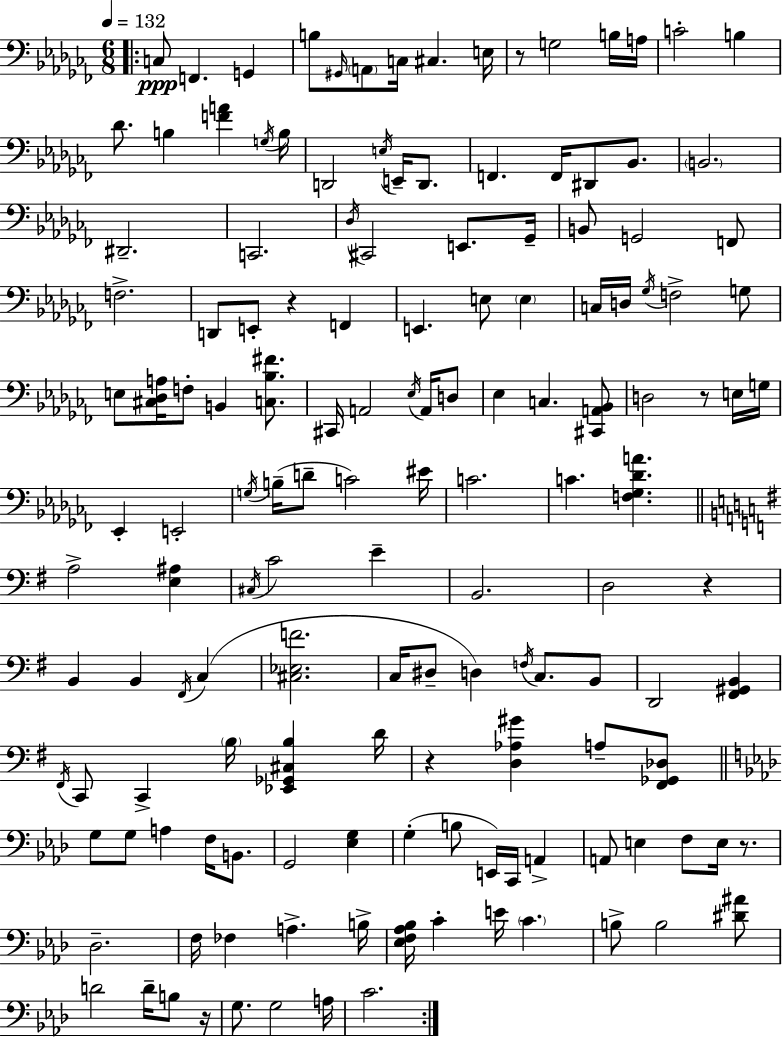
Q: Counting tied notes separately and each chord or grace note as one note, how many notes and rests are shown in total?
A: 146